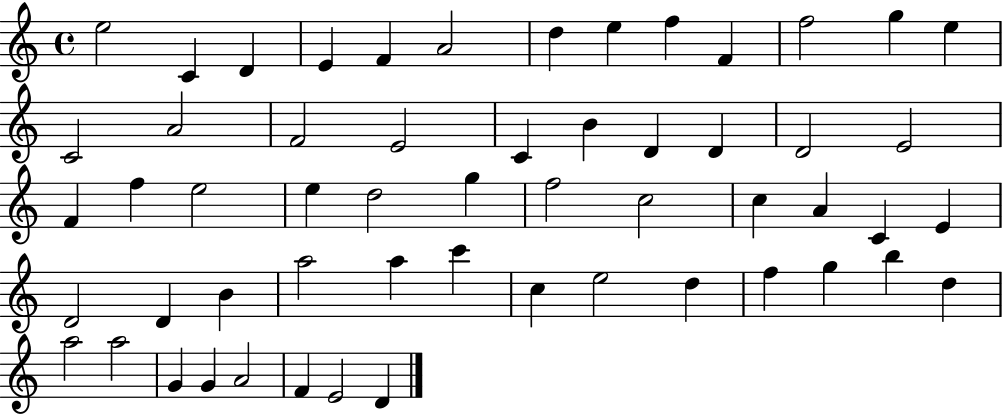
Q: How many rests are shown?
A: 0